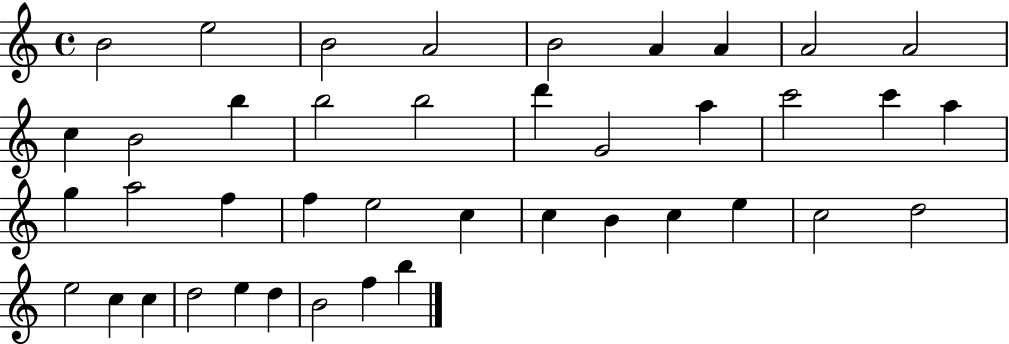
{
  \clef treble
  \time 4/4
  \defaultTimeSignature
  \key c \major
  b'2 e''2 | b'2 a'2 | b'2 a'4 a'4 | a'2 a'2 | \break c''4 b'2 b''4 | b''2 b''2 | d'''4 g'2 a''4 | c'''2 c'''4 a''4 | \break g''4 a''2 f''4 | f''4 e''2 c''4 | c''4 b'4 c''4 e''4 | c''2 d''2 | \break e''2 c''4 c''4 | d''2 e''4 d''4 | b'2 f''4 b''4 | \bar "|."
}